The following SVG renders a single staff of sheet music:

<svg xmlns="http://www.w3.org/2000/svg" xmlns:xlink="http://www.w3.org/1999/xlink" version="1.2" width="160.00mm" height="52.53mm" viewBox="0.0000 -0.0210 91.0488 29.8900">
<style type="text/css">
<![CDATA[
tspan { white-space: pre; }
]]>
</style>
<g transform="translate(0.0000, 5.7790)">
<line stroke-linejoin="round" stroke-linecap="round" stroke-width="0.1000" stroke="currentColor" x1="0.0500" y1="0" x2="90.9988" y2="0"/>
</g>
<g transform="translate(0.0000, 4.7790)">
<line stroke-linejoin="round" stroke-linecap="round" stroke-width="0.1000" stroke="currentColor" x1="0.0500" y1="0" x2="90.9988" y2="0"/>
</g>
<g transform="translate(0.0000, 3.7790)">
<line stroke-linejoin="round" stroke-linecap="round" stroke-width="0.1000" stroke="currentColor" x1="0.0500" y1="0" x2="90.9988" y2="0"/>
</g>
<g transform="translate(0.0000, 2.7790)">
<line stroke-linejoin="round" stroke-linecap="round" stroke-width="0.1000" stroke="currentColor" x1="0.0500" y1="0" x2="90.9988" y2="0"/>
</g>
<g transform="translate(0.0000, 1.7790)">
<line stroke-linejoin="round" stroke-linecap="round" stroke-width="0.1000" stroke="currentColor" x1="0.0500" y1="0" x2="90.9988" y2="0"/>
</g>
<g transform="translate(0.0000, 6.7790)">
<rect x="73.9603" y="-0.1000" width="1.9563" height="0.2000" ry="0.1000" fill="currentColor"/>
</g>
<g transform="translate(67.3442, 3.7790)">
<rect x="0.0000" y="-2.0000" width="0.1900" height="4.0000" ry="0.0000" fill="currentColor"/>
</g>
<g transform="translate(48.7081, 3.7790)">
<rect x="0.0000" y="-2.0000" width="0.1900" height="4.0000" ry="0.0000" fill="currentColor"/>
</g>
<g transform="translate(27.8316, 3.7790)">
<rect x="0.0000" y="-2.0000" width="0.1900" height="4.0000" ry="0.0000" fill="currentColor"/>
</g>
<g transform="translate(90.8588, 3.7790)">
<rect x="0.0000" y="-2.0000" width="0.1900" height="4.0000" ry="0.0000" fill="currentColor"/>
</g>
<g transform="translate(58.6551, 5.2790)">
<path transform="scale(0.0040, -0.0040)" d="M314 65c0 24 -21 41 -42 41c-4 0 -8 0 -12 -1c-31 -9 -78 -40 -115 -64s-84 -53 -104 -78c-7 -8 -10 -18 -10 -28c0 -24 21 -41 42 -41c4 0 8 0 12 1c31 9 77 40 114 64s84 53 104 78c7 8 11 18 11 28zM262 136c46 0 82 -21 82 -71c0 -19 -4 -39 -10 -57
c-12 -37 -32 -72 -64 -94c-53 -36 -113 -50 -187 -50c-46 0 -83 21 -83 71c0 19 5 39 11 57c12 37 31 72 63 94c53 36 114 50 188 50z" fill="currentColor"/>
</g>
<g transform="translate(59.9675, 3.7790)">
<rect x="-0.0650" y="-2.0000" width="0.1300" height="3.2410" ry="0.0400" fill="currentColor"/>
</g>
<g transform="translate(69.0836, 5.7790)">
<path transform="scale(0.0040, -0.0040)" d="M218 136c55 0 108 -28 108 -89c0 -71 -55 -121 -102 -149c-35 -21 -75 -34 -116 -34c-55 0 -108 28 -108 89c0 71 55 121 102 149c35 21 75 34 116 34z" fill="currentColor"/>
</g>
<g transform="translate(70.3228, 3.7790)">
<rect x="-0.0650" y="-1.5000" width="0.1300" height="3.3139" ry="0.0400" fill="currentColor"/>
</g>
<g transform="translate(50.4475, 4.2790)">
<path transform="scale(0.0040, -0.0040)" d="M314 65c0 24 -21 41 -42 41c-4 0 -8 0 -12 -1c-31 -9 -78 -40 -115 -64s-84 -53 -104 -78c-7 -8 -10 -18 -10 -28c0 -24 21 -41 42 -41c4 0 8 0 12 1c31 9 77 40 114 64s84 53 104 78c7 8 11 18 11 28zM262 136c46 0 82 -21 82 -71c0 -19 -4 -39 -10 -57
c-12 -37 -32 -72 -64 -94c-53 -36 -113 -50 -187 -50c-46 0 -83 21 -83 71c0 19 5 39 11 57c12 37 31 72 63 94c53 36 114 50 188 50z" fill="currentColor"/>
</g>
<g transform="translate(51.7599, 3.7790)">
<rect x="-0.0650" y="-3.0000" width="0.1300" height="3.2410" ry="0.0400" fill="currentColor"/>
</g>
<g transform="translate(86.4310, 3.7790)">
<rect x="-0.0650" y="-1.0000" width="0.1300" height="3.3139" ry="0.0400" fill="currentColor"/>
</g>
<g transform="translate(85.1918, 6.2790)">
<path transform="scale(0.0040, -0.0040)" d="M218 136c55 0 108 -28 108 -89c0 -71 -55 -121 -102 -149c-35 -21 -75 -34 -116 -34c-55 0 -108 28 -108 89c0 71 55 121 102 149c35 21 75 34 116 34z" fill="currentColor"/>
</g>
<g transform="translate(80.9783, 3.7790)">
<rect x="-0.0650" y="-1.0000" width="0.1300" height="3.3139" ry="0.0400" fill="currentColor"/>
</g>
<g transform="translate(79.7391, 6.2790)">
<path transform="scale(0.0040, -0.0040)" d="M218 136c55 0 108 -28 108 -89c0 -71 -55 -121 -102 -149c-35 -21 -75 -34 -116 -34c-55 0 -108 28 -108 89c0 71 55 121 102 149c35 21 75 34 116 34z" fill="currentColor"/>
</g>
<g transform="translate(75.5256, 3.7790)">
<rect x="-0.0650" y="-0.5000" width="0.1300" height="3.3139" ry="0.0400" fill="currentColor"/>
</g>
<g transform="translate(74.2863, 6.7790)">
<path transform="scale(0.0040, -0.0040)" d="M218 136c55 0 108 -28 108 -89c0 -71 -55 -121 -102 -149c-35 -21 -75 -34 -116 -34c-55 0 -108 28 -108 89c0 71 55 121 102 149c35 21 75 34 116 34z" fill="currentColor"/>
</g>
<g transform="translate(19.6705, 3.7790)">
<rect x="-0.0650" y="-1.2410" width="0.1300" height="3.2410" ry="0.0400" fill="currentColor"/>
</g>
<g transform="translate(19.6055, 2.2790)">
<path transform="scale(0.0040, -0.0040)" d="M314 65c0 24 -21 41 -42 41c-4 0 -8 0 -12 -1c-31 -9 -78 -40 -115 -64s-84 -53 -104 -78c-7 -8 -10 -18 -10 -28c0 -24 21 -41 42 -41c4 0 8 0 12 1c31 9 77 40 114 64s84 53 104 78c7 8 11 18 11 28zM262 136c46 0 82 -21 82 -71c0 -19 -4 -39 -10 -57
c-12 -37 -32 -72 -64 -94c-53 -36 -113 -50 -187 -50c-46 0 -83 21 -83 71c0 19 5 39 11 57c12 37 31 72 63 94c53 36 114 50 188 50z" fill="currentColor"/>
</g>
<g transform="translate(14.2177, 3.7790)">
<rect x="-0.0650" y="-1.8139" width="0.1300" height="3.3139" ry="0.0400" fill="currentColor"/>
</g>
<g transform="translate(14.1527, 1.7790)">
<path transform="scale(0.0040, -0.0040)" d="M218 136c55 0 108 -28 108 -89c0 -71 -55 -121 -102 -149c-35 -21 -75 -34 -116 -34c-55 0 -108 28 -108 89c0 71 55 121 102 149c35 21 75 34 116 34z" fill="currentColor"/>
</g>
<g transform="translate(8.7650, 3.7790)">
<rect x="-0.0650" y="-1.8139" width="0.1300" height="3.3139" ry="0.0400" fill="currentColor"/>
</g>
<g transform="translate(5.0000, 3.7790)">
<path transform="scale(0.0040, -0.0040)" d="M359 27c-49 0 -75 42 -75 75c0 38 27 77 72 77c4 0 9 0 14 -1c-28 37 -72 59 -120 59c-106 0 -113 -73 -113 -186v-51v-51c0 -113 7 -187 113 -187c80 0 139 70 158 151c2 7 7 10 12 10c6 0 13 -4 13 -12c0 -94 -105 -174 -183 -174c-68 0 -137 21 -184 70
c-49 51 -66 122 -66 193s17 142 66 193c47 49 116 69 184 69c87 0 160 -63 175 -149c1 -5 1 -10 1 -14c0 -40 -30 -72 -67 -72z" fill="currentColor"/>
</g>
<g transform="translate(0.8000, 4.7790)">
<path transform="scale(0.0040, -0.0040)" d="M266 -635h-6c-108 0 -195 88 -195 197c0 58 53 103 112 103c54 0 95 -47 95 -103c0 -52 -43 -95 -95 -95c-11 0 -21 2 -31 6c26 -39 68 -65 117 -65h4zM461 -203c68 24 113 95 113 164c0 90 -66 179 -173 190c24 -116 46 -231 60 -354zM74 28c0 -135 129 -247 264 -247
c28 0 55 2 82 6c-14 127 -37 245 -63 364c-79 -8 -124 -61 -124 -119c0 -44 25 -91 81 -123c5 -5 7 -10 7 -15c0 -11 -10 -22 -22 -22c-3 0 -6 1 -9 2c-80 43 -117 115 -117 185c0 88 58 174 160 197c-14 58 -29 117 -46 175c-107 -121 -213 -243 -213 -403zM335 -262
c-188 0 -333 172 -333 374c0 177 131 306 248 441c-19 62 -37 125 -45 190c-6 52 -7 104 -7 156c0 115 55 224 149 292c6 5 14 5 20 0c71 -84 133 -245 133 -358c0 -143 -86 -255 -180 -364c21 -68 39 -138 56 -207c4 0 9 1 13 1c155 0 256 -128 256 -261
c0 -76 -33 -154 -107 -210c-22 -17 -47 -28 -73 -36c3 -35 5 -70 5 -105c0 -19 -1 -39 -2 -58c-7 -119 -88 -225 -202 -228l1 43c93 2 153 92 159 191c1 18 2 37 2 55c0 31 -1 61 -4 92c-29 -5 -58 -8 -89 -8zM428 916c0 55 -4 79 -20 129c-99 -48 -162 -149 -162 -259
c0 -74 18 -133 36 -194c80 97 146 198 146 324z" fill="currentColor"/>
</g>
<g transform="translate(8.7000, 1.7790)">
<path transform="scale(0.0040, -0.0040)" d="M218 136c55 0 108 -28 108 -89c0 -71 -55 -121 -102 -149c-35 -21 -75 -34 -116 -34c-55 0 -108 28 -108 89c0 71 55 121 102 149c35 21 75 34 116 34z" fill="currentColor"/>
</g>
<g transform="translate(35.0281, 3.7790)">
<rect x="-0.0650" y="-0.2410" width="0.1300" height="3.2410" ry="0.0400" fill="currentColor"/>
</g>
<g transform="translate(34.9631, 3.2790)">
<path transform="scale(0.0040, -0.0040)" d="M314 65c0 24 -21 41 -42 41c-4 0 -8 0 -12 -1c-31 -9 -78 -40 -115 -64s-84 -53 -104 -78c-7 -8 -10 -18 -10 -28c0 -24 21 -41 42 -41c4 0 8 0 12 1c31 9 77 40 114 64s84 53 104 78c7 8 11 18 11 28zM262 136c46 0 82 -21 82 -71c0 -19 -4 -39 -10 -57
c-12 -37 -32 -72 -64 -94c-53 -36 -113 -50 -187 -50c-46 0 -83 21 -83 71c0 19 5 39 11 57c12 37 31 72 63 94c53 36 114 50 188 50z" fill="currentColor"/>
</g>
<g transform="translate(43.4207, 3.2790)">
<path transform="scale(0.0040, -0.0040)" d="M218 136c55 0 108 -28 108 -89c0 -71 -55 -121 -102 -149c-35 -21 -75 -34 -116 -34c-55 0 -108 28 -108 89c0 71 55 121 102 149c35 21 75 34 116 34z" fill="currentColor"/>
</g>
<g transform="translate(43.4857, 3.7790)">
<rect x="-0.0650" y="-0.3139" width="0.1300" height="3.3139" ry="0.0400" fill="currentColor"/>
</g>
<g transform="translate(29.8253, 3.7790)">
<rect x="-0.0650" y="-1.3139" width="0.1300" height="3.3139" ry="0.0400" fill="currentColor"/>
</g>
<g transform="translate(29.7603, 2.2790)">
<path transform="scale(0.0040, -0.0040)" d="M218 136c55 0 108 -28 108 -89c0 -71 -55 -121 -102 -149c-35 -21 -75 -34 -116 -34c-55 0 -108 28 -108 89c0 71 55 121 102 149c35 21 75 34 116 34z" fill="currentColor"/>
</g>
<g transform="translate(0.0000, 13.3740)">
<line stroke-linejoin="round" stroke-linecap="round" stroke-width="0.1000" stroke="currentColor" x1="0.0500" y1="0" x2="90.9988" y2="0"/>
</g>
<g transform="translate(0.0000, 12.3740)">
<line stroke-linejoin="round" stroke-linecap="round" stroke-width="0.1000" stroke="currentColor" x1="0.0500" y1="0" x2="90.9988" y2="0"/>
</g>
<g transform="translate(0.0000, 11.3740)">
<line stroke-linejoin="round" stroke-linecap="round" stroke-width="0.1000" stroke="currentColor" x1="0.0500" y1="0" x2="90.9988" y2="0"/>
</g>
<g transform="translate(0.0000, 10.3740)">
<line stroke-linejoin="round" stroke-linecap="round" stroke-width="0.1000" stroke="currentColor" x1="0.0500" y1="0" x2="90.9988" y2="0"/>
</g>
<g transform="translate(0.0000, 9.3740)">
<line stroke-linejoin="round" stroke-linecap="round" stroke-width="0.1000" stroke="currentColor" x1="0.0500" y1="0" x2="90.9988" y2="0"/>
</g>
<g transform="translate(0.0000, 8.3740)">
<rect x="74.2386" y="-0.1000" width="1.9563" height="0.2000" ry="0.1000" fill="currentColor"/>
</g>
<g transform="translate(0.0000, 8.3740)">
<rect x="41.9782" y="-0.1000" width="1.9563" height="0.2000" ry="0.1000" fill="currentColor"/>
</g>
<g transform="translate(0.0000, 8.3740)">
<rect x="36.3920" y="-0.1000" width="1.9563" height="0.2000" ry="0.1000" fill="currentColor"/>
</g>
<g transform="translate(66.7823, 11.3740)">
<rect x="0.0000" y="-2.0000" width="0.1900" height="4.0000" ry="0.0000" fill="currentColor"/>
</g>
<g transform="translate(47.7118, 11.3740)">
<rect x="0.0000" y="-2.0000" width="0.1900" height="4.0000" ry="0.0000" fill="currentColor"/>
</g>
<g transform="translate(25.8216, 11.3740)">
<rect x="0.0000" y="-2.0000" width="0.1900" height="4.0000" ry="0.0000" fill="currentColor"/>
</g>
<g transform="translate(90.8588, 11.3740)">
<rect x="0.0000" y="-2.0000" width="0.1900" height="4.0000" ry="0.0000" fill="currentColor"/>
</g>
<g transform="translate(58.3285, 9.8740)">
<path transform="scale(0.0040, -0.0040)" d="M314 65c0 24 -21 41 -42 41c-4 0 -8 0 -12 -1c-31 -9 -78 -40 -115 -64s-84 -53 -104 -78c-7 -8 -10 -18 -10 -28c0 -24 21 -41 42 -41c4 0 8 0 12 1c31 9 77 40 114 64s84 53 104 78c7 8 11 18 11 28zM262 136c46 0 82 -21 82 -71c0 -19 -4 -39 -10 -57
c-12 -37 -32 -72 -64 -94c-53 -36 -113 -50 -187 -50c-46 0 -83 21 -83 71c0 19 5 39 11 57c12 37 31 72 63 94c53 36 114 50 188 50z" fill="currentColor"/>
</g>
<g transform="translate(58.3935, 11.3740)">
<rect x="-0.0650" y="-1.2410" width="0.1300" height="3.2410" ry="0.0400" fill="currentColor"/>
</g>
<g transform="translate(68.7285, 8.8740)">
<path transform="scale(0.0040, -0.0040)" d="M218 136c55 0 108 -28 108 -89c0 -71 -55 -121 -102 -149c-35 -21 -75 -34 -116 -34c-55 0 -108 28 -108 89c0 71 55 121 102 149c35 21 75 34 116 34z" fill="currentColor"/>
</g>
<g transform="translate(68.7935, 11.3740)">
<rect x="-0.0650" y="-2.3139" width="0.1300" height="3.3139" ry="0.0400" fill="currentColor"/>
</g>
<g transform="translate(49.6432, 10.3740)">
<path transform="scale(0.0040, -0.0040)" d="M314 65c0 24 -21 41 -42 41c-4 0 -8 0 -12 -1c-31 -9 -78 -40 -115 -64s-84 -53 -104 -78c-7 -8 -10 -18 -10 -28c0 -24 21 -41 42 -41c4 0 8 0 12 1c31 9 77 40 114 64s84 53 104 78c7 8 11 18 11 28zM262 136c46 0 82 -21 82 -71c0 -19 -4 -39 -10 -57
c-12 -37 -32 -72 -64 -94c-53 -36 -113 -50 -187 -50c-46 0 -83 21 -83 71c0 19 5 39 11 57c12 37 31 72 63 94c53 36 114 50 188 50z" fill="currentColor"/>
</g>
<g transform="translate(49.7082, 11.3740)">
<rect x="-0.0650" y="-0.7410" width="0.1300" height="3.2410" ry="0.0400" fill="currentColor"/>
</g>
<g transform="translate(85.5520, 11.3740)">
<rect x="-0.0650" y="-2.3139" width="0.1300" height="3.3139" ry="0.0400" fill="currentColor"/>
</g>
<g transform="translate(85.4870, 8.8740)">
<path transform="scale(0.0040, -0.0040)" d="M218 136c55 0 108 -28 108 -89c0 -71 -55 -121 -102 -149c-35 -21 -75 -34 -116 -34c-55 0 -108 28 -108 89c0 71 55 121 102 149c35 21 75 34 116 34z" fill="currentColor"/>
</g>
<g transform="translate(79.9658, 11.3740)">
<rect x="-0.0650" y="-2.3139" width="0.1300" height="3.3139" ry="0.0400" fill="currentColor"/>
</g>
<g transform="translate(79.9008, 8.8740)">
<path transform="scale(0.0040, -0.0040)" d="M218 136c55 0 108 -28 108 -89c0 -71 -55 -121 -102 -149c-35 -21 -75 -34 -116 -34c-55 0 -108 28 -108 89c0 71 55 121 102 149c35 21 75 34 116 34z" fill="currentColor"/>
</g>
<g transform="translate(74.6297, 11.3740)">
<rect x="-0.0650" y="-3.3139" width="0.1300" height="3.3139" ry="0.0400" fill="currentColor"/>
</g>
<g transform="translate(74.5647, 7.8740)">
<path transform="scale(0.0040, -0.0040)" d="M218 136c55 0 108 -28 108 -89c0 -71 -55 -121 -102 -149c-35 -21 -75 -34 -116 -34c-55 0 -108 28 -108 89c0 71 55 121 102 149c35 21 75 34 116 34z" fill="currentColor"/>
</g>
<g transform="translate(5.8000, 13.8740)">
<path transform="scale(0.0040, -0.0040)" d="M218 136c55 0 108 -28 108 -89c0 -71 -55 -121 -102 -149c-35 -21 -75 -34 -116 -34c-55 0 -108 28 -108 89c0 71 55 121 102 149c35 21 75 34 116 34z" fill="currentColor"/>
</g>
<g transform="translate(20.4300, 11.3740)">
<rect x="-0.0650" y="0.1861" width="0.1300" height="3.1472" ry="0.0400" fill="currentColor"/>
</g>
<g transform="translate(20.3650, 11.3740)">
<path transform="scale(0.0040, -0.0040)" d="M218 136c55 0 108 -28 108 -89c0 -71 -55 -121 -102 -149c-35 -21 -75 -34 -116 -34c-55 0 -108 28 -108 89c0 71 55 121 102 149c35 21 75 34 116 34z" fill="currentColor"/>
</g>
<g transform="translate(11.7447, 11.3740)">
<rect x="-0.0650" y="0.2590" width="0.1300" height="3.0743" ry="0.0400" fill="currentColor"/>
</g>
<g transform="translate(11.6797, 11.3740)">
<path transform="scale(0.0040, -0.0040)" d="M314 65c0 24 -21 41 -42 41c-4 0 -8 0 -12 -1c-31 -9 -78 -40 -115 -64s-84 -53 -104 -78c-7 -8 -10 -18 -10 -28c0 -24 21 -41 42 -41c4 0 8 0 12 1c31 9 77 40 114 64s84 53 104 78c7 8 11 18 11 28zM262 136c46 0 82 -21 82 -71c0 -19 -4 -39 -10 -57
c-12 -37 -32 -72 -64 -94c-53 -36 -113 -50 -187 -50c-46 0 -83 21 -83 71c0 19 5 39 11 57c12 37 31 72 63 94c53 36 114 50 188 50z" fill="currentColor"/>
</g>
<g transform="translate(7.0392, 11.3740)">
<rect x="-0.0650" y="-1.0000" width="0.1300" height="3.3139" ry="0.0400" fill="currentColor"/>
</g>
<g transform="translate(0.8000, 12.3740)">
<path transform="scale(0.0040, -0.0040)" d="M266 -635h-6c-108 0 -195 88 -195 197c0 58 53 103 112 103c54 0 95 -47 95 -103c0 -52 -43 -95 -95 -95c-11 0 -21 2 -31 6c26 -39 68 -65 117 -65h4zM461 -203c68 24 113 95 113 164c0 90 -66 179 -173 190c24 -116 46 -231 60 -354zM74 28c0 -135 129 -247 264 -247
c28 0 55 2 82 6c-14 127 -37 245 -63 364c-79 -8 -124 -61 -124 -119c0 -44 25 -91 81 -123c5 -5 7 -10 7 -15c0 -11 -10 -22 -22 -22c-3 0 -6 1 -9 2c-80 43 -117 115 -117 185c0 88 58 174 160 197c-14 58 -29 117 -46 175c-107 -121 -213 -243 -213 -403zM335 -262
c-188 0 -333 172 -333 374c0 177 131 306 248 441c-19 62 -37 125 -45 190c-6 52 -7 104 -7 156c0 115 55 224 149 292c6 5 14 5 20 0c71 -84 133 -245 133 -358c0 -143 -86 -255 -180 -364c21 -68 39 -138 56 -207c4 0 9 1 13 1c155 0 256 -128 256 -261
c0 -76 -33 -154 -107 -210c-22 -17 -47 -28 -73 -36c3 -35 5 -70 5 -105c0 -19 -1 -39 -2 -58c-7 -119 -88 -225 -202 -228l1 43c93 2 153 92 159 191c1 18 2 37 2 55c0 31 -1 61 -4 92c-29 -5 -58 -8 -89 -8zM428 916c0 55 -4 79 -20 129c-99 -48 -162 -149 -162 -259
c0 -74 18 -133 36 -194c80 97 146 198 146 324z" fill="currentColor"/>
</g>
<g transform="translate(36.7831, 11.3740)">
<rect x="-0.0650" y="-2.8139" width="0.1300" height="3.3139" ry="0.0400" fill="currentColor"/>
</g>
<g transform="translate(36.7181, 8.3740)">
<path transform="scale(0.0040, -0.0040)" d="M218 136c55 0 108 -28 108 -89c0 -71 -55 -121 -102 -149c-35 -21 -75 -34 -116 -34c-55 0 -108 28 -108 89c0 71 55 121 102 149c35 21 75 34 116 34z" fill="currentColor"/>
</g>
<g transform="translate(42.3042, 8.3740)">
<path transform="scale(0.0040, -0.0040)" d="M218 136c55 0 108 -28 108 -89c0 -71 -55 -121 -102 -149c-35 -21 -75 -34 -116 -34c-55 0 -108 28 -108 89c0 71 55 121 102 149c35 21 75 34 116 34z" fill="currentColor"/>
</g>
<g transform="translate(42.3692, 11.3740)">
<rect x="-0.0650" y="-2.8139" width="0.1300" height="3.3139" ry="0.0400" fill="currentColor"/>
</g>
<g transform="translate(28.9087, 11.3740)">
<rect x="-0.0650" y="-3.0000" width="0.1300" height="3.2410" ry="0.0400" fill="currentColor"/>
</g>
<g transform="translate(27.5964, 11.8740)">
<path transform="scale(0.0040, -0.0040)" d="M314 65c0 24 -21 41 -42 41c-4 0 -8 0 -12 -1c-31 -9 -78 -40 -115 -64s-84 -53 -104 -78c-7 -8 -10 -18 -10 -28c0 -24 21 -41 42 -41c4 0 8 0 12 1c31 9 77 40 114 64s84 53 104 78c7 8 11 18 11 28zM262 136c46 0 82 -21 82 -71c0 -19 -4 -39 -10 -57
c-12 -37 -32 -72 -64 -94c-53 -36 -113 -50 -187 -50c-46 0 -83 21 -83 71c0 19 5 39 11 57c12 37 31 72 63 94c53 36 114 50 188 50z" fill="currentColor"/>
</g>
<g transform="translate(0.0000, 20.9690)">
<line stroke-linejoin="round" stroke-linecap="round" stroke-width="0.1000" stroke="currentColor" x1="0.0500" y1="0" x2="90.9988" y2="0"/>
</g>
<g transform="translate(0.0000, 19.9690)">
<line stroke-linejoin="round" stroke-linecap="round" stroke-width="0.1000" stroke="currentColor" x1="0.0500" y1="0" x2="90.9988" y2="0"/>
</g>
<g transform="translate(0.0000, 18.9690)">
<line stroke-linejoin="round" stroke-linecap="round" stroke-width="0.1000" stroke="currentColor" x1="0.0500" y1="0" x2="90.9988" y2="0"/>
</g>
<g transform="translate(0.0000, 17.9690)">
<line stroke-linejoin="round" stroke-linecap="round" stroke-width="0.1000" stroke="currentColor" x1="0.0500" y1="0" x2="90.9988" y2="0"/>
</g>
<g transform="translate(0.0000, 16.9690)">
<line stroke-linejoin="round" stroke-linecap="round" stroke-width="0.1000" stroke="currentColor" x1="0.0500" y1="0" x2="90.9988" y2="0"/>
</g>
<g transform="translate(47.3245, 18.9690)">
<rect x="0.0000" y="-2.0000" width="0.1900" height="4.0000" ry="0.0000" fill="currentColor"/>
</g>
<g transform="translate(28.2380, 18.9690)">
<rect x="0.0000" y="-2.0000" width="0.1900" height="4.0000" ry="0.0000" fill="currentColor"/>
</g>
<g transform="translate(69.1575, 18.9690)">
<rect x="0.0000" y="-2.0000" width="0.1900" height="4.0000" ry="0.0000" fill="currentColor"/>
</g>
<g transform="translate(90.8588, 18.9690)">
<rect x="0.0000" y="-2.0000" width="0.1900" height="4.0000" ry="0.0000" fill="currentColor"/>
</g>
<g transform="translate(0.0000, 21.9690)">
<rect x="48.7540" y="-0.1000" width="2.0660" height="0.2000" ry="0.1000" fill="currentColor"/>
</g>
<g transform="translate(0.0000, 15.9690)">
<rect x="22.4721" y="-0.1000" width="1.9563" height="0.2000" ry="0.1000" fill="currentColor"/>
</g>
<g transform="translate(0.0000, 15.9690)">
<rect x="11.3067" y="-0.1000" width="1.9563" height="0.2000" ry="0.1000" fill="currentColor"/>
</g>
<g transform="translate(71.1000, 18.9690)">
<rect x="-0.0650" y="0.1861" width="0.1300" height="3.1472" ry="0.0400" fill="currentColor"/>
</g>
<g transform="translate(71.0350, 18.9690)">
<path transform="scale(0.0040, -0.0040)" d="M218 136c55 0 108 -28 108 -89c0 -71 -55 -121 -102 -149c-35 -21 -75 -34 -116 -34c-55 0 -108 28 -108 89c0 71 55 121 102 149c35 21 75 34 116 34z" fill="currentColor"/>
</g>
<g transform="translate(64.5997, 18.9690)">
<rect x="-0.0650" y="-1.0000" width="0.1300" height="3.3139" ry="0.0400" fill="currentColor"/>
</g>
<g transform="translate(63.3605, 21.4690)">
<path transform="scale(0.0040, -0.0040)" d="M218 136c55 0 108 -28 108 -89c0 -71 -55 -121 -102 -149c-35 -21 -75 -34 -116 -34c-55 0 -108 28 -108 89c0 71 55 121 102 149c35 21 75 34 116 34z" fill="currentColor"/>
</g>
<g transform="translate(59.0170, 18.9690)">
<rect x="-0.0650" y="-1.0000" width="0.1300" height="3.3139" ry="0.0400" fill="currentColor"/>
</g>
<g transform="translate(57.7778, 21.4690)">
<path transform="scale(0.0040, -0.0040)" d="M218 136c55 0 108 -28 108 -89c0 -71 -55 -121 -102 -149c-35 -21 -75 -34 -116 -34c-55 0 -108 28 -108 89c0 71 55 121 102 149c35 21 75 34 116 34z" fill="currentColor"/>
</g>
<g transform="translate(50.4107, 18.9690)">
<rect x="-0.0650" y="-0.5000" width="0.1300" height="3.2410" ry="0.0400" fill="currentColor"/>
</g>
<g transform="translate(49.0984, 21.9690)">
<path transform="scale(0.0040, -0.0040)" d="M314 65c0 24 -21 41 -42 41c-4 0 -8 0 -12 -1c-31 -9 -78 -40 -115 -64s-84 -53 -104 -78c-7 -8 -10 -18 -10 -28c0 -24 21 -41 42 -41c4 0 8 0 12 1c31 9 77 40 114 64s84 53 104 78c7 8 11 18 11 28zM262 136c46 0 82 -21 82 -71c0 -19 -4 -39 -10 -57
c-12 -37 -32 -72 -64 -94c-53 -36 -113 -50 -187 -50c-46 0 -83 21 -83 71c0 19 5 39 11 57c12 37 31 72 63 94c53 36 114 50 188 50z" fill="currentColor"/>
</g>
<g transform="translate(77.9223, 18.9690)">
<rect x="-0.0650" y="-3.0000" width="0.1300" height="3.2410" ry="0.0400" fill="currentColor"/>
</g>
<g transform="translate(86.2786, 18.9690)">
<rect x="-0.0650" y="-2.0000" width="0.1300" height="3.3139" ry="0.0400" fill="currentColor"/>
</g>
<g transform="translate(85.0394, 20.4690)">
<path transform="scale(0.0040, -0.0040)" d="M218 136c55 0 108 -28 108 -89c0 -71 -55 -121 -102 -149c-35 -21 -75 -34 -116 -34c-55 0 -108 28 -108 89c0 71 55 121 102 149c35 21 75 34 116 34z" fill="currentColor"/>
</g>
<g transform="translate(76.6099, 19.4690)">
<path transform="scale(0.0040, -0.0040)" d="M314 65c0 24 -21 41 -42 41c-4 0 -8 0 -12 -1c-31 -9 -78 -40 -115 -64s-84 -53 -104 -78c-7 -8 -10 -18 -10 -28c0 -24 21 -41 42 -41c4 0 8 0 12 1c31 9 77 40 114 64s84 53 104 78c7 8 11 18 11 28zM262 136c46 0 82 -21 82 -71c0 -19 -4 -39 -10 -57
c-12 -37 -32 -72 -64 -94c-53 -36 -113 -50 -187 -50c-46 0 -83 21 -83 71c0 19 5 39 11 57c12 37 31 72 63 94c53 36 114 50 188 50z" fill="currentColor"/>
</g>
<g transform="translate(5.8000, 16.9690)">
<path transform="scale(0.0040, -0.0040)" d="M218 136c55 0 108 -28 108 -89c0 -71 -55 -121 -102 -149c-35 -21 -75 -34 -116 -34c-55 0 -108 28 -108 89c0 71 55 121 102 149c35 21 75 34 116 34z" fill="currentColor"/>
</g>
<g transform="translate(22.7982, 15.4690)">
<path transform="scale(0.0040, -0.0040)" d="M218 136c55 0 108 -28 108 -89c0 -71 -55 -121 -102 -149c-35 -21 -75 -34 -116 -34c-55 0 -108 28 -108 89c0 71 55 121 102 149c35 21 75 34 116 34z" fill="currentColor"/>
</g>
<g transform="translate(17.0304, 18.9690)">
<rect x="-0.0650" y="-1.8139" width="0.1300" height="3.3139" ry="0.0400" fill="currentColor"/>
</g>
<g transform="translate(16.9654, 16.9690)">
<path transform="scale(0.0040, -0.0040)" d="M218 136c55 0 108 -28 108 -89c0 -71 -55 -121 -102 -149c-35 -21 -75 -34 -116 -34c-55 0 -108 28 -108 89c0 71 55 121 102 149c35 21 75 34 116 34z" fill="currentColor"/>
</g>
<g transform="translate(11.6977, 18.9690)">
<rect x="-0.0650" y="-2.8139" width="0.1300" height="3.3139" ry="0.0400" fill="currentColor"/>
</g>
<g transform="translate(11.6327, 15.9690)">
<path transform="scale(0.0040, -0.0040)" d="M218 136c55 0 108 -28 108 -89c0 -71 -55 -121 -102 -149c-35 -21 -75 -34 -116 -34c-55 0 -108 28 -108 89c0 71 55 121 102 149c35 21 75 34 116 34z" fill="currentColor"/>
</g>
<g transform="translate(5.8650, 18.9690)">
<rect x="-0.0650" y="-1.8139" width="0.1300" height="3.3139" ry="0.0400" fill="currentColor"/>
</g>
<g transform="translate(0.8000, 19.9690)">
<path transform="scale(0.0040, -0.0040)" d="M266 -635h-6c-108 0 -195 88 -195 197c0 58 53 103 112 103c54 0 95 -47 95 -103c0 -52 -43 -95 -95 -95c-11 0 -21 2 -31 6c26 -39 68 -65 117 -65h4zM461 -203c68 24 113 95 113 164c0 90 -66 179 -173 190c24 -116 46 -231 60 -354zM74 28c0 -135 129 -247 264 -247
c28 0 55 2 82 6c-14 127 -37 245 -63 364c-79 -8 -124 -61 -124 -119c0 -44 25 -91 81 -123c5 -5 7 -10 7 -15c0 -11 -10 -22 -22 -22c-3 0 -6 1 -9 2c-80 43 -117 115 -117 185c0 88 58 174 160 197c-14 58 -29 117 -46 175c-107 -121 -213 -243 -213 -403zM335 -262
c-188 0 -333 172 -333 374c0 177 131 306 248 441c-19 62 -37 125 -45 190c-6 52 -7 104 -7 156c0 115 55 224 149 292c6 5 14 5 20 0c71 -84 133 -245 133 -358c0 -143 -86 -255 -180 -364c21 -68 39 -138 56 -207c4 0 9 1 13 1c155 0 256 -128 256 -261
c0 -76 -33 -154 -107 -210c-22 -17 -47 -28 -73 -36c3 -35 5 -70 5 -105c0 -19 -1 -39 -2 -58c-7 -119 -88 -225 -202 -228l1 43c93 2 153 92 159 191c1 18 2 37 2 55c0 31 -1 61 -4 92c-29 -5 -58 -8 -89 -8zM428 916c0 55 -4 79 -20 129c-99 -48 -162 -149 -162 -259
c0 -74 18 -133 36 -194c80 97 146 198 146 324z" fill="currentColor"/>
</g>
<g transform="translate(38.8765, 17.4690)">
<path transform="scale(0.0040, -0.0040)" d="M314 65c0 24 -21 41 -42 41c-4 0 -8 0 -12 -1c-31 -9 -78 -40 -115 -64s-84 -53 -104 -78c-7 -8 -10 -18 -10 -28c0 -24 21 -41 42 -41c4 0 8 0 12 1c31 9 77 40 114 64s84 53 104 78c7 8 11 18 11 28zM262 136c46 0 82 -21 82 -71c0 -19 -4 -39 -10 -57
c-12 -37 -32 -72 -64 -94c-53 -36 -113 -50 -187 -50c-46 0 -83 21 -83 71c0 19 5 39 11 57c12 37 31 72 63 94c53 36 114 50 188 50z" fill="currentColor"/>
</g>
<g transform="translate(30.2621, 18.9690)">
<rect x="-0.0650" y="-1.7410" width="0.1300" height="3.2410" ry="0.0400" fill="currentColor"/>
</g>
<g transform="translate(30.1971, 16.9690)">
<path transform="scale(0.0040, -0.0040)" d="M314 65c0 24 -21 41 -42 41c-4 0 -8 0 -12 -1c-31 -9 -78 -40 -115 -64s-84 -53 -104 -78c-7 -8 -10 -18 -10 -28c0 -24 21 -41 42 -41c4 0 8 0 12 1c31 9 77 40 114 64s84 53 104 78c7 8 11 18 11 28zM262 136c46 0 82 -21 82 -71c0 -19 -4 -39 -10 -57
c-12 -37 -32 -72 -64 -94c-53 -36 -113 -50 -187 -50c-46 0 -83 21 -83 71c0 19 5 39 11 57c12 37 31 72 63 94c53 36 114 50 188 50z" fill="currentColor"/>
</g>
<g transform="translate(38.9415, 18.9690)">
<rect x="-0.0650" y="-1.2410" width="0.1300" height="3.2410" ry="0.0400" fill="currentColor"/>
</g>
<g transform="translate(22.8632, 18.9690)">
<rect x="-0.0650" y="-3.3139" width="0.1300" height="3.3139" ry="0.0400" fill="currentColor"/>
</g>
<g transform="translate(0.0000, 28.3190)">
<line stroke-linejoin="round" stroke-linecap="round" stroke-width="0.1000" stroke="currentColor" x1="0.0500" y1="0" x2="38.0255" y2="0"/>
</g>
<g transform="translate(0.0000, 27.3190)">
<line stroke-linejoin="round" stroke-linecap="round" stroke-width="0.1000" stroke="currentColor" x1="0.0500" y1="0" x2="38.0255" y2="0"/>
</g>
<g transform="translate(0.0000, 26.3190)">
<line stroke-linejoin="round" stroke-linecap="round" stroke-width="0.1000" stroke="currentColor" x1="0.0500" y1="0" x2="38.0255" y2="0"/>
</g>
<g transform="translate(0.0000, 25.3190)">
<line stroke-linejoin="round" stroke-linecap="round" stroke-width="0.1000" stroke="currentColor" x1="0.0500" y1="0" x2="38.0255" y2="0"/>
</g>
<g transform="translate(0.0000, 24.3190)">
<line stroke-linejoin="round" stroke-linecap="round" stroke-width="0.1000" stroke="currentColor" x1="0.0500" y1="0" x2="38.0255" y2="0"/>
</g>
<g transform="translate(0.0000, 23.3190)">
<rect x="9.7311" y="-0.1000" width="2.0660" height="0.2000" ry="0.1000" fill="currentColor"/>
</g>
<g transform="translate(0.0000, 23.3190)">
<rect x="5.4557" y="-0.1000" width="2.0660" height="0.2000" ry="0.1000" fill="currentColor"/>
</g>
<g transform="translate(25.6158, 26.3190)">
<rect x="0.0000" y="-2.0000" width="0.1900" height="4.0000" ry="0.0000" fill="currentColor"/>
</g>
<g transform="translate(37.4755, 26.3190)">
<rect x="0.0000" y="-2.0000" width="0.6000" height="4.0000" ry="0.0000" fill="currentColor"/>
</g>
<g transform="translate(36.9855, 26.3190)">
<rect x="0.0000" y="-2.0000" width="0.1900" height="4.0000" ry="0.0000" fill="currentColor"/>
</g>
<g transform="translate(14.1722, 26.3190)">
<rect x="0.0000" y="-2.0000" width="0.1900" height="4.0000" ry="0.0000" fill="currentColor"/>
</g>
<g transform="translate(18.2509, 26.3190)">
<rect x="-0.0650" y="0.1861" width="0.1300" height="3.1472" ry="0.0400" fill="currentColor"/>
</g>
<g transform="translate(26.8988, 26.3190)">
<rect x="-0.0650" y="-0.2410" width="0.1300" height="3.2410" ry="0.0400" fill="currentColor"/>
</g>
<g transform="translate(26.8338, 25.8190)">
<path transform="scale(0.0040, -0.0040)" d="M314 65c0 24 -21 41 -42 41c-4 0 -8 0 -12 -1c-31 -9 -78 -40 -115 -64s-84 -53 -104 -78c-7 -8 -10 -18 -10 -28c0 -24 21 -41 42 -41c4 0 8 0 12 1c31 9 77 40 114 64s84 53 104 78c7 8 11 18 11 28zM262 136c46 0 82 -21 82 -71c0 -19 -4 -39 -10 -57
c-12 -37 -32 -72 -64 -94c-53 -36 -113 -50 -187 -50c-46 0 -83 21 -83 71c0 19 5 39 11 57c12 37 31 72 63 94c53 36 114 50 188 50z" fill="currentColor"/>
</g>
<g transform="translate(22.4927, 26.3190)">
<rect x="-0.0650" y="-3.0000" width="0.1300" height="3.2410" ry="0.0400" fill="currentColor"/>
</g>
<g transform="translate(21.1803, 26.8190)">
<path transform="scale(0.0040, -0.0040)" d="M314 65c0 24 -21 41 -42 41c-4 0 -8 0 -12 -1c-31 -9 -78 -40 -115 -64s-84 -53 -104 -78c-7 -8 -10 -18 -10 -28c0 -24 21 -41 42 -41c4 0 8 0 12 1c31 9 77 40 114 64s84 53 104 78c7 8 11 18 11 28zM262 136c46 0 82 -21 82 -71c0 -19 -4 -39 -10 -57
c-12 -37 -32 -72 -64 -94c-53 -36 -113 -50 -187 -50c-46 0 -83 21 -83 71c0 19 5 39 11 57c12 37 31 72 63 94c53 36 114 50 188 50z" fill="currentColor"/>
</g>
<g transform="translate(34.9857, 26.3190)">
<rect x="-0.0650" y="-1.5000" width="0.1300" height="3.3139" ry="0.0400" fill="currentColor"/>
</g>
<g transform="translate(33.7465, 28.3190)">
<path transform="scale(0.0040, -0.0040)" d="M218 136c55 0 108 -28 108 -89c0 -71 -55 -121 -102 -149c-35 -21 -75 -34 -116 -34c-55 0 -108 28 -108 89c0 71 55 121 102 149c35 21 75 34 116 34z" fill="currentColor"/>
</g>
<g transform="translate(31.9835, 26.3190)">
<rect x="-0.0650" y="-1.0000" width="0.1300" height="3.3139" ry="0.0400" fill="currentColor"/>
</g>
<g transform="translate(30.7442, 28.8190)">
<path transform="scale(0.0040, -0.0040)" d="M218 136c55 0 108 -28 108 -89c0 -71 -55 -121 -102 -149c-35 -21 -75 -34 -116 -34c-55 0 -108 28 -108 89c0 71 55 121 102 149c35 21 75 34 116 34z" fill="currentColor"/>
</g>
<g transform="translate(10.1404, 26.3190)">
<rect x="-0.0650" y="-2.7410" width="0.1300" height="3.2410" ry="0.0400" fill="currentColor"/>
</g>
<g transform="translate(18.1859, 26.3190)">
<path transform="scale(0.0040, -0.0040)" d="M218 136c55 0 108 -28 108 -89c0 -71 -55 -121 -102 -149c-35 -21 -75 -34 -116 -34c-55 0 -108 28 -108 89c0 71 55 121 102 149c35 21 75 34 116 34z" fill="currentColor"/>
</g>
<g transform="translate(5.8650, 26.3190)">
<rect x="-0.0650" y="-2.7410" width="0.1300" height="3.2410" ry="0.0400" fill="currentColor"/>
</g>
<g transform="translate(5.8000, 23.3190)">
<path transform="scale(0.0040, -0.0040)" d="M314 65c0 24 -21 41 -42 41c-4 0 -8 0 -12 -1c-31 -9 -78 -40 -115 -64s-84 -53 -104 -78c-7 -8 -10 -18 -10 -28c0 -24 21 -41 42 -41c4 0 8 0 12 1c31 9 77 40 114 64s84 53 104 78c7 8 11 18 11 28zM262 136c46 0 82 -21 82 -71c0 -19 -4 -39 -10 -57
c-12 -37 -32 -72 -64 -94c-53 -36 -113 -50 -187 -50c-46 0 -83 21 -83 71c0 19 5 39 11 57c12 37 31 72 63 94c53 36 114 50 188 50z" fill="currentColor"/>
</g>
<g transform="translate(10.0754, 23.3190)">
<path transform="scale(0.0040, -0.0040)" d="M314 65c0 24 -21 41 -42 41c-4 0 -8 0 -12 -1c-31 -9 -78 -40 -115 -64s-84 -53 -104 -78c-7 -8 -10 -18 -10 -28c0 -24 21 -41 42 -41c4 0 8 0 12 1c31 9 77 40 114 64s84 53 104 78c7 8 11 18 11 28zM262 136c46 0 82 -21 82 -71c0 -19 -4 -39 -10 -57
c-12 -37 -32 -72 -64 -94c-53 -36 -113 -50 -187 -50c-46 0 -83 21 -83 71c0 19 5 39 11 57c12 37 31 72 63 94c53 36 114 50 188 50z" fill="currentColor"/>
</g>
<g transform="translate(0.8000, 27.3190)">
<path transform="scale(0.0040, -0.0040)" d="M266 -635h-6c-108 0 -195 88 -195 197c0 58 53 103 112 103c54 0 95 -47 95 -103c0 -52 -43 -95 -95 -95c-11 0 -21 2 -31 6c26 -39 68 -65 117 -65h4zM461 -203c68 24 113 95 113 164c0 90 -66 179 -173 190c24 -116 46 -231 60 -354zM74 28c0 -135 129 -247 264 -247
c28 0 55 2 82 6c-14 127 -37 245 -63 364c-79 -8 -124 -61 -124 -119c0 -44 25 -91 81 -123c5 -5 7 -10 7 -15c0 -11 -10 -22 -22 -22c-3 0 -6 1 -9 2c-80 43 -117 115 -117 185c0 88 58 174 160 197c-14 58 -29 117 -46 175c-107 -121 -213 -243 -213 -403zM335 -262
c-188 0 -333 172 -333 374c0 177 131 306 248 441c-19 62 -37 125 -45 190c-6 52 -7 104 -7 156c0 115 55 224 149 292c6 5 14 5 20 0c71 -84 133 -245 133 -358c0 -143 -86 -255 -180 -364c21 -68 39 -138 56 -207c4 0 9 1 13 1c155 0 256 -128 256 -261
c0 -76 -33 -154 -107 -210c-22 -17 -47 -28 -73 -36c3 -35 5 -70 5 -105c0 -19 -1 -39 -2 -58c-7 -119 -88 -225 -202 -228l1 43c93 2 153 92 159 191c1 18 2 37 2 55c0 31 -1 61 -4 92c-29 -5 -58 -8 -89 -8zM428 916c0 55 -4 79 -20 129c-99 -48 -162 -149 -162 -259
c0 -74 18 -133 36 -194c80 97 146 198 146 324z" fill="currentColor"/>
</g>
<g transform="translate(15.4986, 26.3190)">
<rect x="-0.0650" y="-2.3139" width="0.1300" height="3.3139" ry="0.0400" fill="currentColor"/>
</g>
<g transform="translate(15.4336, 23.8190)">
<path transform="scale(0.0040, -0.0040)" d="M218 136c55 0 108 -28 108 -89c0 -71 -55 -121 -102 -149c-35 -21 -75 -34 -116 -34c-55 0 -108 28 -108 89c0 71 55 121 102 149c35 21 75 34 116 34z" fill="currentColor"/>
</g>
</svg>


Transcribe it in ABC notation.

X:1
T:
M:C
L:1/8
K:C
f2 f2 e4 | e2 c4 c2 | A4 F4 | E2 C2 D2 D2 |
D2 B4 B2 | A4 a2 a2 | d4 e4 | g2 b2 g2 g2 |
f2 a2 f2 b2 | f4 e4 | C4 D2 D2 | B2 A4 F2 |
a4 a4 | g2 B2 A4 | c4 D2 E2 |]